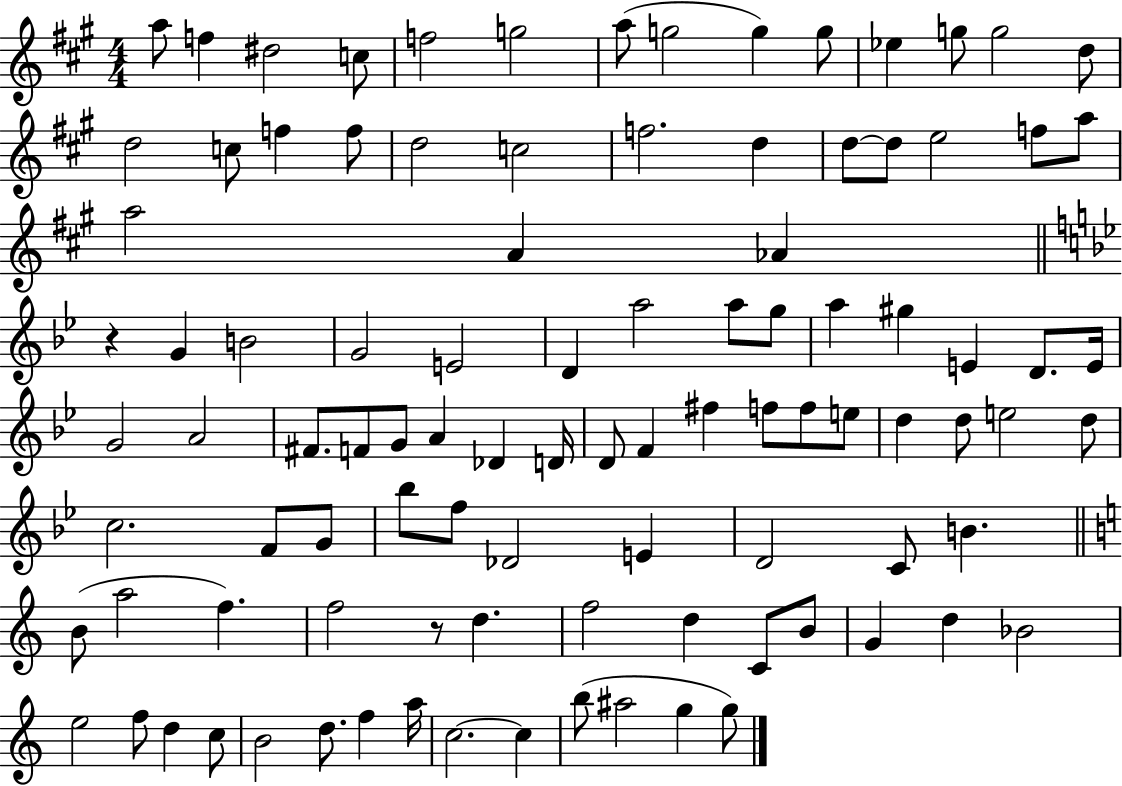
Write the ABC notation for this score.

X:1
T:
M:4/4
L:1/8
K:A
a =f2 ^d4 =c | =f4 =g4 | (a =g4 =g2) =g | _e2 =g =g4 d |
d4 =c =f2 =f | d4 =c4 | =f6 d2 | d- d e4 =f a |
a4 A2 _A2 ||
K:Bb
z2 G2 =B4 | G4 =E4 | D2 a4 a g | a2 ^g2 =E2 D3/2 =E/2 |
G4 A4 | ^F3/2 =F G A2 _D2 =D/2 | D F2 ^f2 =f =f =e | d2 d =e4 d |
c6 F G | b f _D4 =E2 | D4 C =B3 ||
K:C
(B a4 f3) | f4 z d3 | f4 d2 C B | G2 d2 _B4 |
e4 f d2 c | B4 d3/2 f2 a/2 | c6- c2 | (b ^a4 g2 g) |]